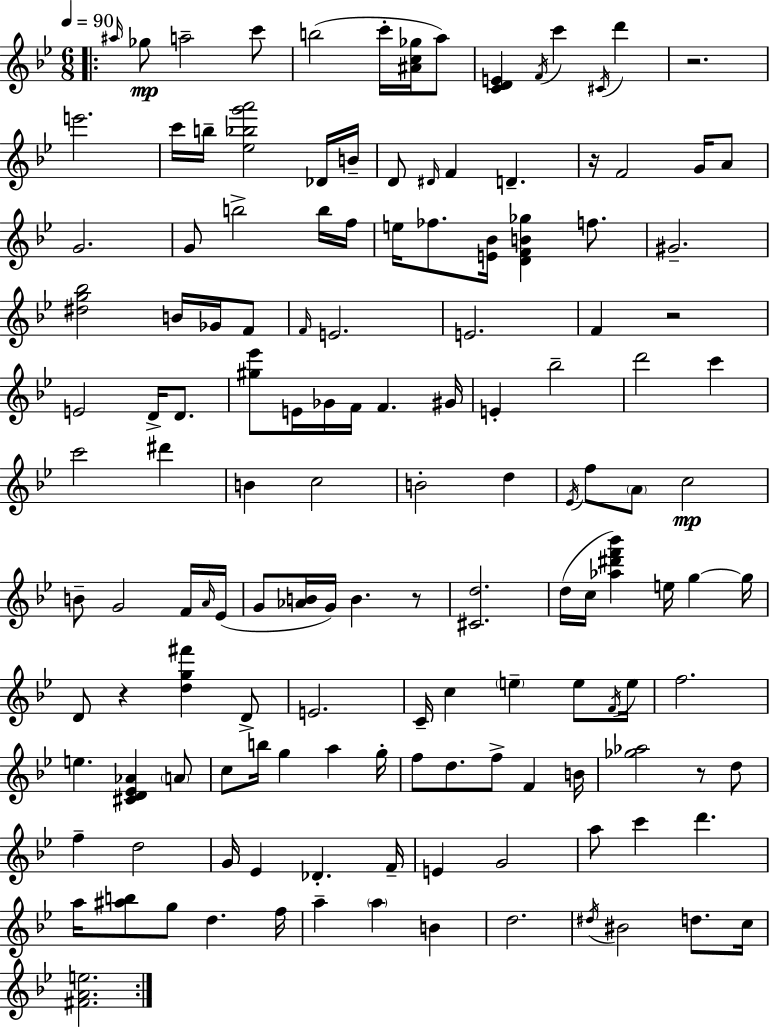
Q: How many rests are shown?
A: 6